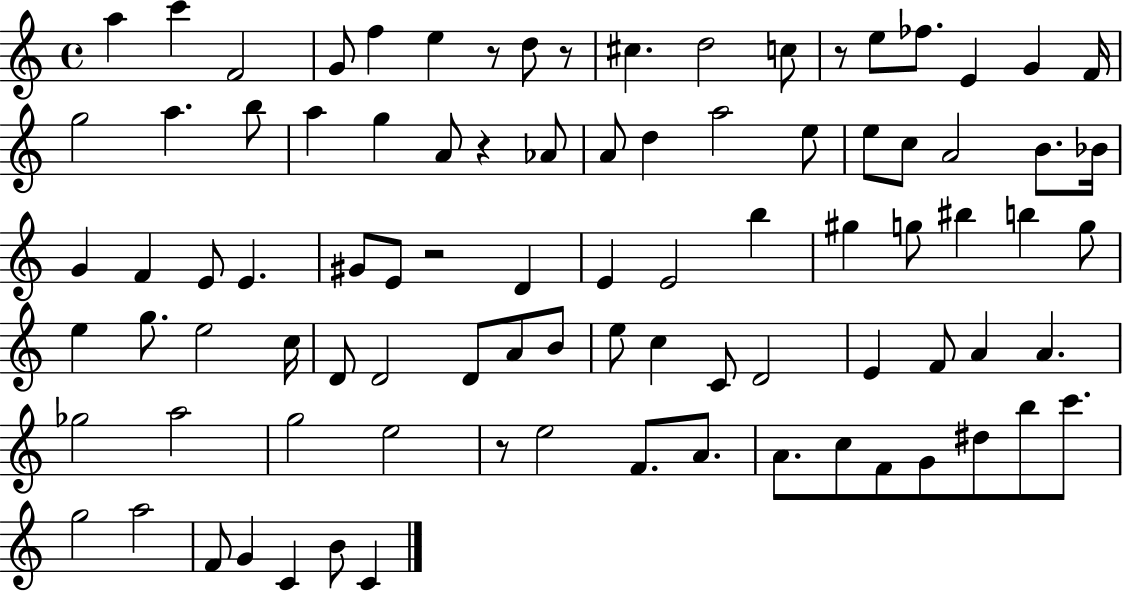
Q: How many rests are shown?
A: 6